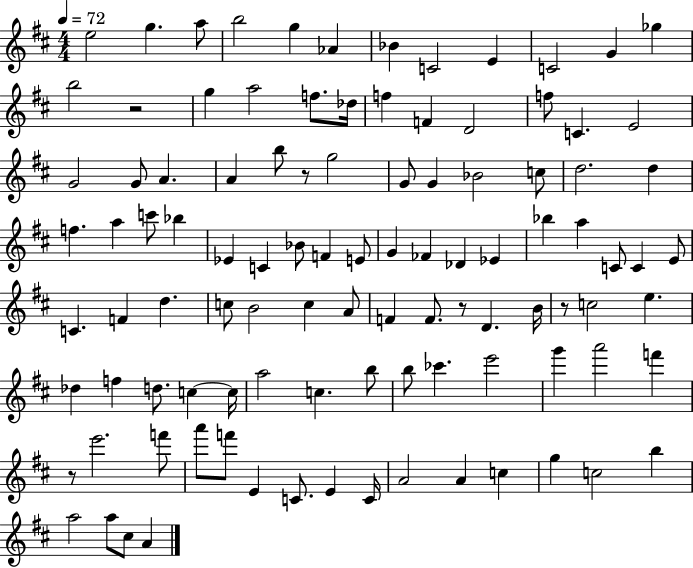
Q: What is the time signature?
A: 4/4